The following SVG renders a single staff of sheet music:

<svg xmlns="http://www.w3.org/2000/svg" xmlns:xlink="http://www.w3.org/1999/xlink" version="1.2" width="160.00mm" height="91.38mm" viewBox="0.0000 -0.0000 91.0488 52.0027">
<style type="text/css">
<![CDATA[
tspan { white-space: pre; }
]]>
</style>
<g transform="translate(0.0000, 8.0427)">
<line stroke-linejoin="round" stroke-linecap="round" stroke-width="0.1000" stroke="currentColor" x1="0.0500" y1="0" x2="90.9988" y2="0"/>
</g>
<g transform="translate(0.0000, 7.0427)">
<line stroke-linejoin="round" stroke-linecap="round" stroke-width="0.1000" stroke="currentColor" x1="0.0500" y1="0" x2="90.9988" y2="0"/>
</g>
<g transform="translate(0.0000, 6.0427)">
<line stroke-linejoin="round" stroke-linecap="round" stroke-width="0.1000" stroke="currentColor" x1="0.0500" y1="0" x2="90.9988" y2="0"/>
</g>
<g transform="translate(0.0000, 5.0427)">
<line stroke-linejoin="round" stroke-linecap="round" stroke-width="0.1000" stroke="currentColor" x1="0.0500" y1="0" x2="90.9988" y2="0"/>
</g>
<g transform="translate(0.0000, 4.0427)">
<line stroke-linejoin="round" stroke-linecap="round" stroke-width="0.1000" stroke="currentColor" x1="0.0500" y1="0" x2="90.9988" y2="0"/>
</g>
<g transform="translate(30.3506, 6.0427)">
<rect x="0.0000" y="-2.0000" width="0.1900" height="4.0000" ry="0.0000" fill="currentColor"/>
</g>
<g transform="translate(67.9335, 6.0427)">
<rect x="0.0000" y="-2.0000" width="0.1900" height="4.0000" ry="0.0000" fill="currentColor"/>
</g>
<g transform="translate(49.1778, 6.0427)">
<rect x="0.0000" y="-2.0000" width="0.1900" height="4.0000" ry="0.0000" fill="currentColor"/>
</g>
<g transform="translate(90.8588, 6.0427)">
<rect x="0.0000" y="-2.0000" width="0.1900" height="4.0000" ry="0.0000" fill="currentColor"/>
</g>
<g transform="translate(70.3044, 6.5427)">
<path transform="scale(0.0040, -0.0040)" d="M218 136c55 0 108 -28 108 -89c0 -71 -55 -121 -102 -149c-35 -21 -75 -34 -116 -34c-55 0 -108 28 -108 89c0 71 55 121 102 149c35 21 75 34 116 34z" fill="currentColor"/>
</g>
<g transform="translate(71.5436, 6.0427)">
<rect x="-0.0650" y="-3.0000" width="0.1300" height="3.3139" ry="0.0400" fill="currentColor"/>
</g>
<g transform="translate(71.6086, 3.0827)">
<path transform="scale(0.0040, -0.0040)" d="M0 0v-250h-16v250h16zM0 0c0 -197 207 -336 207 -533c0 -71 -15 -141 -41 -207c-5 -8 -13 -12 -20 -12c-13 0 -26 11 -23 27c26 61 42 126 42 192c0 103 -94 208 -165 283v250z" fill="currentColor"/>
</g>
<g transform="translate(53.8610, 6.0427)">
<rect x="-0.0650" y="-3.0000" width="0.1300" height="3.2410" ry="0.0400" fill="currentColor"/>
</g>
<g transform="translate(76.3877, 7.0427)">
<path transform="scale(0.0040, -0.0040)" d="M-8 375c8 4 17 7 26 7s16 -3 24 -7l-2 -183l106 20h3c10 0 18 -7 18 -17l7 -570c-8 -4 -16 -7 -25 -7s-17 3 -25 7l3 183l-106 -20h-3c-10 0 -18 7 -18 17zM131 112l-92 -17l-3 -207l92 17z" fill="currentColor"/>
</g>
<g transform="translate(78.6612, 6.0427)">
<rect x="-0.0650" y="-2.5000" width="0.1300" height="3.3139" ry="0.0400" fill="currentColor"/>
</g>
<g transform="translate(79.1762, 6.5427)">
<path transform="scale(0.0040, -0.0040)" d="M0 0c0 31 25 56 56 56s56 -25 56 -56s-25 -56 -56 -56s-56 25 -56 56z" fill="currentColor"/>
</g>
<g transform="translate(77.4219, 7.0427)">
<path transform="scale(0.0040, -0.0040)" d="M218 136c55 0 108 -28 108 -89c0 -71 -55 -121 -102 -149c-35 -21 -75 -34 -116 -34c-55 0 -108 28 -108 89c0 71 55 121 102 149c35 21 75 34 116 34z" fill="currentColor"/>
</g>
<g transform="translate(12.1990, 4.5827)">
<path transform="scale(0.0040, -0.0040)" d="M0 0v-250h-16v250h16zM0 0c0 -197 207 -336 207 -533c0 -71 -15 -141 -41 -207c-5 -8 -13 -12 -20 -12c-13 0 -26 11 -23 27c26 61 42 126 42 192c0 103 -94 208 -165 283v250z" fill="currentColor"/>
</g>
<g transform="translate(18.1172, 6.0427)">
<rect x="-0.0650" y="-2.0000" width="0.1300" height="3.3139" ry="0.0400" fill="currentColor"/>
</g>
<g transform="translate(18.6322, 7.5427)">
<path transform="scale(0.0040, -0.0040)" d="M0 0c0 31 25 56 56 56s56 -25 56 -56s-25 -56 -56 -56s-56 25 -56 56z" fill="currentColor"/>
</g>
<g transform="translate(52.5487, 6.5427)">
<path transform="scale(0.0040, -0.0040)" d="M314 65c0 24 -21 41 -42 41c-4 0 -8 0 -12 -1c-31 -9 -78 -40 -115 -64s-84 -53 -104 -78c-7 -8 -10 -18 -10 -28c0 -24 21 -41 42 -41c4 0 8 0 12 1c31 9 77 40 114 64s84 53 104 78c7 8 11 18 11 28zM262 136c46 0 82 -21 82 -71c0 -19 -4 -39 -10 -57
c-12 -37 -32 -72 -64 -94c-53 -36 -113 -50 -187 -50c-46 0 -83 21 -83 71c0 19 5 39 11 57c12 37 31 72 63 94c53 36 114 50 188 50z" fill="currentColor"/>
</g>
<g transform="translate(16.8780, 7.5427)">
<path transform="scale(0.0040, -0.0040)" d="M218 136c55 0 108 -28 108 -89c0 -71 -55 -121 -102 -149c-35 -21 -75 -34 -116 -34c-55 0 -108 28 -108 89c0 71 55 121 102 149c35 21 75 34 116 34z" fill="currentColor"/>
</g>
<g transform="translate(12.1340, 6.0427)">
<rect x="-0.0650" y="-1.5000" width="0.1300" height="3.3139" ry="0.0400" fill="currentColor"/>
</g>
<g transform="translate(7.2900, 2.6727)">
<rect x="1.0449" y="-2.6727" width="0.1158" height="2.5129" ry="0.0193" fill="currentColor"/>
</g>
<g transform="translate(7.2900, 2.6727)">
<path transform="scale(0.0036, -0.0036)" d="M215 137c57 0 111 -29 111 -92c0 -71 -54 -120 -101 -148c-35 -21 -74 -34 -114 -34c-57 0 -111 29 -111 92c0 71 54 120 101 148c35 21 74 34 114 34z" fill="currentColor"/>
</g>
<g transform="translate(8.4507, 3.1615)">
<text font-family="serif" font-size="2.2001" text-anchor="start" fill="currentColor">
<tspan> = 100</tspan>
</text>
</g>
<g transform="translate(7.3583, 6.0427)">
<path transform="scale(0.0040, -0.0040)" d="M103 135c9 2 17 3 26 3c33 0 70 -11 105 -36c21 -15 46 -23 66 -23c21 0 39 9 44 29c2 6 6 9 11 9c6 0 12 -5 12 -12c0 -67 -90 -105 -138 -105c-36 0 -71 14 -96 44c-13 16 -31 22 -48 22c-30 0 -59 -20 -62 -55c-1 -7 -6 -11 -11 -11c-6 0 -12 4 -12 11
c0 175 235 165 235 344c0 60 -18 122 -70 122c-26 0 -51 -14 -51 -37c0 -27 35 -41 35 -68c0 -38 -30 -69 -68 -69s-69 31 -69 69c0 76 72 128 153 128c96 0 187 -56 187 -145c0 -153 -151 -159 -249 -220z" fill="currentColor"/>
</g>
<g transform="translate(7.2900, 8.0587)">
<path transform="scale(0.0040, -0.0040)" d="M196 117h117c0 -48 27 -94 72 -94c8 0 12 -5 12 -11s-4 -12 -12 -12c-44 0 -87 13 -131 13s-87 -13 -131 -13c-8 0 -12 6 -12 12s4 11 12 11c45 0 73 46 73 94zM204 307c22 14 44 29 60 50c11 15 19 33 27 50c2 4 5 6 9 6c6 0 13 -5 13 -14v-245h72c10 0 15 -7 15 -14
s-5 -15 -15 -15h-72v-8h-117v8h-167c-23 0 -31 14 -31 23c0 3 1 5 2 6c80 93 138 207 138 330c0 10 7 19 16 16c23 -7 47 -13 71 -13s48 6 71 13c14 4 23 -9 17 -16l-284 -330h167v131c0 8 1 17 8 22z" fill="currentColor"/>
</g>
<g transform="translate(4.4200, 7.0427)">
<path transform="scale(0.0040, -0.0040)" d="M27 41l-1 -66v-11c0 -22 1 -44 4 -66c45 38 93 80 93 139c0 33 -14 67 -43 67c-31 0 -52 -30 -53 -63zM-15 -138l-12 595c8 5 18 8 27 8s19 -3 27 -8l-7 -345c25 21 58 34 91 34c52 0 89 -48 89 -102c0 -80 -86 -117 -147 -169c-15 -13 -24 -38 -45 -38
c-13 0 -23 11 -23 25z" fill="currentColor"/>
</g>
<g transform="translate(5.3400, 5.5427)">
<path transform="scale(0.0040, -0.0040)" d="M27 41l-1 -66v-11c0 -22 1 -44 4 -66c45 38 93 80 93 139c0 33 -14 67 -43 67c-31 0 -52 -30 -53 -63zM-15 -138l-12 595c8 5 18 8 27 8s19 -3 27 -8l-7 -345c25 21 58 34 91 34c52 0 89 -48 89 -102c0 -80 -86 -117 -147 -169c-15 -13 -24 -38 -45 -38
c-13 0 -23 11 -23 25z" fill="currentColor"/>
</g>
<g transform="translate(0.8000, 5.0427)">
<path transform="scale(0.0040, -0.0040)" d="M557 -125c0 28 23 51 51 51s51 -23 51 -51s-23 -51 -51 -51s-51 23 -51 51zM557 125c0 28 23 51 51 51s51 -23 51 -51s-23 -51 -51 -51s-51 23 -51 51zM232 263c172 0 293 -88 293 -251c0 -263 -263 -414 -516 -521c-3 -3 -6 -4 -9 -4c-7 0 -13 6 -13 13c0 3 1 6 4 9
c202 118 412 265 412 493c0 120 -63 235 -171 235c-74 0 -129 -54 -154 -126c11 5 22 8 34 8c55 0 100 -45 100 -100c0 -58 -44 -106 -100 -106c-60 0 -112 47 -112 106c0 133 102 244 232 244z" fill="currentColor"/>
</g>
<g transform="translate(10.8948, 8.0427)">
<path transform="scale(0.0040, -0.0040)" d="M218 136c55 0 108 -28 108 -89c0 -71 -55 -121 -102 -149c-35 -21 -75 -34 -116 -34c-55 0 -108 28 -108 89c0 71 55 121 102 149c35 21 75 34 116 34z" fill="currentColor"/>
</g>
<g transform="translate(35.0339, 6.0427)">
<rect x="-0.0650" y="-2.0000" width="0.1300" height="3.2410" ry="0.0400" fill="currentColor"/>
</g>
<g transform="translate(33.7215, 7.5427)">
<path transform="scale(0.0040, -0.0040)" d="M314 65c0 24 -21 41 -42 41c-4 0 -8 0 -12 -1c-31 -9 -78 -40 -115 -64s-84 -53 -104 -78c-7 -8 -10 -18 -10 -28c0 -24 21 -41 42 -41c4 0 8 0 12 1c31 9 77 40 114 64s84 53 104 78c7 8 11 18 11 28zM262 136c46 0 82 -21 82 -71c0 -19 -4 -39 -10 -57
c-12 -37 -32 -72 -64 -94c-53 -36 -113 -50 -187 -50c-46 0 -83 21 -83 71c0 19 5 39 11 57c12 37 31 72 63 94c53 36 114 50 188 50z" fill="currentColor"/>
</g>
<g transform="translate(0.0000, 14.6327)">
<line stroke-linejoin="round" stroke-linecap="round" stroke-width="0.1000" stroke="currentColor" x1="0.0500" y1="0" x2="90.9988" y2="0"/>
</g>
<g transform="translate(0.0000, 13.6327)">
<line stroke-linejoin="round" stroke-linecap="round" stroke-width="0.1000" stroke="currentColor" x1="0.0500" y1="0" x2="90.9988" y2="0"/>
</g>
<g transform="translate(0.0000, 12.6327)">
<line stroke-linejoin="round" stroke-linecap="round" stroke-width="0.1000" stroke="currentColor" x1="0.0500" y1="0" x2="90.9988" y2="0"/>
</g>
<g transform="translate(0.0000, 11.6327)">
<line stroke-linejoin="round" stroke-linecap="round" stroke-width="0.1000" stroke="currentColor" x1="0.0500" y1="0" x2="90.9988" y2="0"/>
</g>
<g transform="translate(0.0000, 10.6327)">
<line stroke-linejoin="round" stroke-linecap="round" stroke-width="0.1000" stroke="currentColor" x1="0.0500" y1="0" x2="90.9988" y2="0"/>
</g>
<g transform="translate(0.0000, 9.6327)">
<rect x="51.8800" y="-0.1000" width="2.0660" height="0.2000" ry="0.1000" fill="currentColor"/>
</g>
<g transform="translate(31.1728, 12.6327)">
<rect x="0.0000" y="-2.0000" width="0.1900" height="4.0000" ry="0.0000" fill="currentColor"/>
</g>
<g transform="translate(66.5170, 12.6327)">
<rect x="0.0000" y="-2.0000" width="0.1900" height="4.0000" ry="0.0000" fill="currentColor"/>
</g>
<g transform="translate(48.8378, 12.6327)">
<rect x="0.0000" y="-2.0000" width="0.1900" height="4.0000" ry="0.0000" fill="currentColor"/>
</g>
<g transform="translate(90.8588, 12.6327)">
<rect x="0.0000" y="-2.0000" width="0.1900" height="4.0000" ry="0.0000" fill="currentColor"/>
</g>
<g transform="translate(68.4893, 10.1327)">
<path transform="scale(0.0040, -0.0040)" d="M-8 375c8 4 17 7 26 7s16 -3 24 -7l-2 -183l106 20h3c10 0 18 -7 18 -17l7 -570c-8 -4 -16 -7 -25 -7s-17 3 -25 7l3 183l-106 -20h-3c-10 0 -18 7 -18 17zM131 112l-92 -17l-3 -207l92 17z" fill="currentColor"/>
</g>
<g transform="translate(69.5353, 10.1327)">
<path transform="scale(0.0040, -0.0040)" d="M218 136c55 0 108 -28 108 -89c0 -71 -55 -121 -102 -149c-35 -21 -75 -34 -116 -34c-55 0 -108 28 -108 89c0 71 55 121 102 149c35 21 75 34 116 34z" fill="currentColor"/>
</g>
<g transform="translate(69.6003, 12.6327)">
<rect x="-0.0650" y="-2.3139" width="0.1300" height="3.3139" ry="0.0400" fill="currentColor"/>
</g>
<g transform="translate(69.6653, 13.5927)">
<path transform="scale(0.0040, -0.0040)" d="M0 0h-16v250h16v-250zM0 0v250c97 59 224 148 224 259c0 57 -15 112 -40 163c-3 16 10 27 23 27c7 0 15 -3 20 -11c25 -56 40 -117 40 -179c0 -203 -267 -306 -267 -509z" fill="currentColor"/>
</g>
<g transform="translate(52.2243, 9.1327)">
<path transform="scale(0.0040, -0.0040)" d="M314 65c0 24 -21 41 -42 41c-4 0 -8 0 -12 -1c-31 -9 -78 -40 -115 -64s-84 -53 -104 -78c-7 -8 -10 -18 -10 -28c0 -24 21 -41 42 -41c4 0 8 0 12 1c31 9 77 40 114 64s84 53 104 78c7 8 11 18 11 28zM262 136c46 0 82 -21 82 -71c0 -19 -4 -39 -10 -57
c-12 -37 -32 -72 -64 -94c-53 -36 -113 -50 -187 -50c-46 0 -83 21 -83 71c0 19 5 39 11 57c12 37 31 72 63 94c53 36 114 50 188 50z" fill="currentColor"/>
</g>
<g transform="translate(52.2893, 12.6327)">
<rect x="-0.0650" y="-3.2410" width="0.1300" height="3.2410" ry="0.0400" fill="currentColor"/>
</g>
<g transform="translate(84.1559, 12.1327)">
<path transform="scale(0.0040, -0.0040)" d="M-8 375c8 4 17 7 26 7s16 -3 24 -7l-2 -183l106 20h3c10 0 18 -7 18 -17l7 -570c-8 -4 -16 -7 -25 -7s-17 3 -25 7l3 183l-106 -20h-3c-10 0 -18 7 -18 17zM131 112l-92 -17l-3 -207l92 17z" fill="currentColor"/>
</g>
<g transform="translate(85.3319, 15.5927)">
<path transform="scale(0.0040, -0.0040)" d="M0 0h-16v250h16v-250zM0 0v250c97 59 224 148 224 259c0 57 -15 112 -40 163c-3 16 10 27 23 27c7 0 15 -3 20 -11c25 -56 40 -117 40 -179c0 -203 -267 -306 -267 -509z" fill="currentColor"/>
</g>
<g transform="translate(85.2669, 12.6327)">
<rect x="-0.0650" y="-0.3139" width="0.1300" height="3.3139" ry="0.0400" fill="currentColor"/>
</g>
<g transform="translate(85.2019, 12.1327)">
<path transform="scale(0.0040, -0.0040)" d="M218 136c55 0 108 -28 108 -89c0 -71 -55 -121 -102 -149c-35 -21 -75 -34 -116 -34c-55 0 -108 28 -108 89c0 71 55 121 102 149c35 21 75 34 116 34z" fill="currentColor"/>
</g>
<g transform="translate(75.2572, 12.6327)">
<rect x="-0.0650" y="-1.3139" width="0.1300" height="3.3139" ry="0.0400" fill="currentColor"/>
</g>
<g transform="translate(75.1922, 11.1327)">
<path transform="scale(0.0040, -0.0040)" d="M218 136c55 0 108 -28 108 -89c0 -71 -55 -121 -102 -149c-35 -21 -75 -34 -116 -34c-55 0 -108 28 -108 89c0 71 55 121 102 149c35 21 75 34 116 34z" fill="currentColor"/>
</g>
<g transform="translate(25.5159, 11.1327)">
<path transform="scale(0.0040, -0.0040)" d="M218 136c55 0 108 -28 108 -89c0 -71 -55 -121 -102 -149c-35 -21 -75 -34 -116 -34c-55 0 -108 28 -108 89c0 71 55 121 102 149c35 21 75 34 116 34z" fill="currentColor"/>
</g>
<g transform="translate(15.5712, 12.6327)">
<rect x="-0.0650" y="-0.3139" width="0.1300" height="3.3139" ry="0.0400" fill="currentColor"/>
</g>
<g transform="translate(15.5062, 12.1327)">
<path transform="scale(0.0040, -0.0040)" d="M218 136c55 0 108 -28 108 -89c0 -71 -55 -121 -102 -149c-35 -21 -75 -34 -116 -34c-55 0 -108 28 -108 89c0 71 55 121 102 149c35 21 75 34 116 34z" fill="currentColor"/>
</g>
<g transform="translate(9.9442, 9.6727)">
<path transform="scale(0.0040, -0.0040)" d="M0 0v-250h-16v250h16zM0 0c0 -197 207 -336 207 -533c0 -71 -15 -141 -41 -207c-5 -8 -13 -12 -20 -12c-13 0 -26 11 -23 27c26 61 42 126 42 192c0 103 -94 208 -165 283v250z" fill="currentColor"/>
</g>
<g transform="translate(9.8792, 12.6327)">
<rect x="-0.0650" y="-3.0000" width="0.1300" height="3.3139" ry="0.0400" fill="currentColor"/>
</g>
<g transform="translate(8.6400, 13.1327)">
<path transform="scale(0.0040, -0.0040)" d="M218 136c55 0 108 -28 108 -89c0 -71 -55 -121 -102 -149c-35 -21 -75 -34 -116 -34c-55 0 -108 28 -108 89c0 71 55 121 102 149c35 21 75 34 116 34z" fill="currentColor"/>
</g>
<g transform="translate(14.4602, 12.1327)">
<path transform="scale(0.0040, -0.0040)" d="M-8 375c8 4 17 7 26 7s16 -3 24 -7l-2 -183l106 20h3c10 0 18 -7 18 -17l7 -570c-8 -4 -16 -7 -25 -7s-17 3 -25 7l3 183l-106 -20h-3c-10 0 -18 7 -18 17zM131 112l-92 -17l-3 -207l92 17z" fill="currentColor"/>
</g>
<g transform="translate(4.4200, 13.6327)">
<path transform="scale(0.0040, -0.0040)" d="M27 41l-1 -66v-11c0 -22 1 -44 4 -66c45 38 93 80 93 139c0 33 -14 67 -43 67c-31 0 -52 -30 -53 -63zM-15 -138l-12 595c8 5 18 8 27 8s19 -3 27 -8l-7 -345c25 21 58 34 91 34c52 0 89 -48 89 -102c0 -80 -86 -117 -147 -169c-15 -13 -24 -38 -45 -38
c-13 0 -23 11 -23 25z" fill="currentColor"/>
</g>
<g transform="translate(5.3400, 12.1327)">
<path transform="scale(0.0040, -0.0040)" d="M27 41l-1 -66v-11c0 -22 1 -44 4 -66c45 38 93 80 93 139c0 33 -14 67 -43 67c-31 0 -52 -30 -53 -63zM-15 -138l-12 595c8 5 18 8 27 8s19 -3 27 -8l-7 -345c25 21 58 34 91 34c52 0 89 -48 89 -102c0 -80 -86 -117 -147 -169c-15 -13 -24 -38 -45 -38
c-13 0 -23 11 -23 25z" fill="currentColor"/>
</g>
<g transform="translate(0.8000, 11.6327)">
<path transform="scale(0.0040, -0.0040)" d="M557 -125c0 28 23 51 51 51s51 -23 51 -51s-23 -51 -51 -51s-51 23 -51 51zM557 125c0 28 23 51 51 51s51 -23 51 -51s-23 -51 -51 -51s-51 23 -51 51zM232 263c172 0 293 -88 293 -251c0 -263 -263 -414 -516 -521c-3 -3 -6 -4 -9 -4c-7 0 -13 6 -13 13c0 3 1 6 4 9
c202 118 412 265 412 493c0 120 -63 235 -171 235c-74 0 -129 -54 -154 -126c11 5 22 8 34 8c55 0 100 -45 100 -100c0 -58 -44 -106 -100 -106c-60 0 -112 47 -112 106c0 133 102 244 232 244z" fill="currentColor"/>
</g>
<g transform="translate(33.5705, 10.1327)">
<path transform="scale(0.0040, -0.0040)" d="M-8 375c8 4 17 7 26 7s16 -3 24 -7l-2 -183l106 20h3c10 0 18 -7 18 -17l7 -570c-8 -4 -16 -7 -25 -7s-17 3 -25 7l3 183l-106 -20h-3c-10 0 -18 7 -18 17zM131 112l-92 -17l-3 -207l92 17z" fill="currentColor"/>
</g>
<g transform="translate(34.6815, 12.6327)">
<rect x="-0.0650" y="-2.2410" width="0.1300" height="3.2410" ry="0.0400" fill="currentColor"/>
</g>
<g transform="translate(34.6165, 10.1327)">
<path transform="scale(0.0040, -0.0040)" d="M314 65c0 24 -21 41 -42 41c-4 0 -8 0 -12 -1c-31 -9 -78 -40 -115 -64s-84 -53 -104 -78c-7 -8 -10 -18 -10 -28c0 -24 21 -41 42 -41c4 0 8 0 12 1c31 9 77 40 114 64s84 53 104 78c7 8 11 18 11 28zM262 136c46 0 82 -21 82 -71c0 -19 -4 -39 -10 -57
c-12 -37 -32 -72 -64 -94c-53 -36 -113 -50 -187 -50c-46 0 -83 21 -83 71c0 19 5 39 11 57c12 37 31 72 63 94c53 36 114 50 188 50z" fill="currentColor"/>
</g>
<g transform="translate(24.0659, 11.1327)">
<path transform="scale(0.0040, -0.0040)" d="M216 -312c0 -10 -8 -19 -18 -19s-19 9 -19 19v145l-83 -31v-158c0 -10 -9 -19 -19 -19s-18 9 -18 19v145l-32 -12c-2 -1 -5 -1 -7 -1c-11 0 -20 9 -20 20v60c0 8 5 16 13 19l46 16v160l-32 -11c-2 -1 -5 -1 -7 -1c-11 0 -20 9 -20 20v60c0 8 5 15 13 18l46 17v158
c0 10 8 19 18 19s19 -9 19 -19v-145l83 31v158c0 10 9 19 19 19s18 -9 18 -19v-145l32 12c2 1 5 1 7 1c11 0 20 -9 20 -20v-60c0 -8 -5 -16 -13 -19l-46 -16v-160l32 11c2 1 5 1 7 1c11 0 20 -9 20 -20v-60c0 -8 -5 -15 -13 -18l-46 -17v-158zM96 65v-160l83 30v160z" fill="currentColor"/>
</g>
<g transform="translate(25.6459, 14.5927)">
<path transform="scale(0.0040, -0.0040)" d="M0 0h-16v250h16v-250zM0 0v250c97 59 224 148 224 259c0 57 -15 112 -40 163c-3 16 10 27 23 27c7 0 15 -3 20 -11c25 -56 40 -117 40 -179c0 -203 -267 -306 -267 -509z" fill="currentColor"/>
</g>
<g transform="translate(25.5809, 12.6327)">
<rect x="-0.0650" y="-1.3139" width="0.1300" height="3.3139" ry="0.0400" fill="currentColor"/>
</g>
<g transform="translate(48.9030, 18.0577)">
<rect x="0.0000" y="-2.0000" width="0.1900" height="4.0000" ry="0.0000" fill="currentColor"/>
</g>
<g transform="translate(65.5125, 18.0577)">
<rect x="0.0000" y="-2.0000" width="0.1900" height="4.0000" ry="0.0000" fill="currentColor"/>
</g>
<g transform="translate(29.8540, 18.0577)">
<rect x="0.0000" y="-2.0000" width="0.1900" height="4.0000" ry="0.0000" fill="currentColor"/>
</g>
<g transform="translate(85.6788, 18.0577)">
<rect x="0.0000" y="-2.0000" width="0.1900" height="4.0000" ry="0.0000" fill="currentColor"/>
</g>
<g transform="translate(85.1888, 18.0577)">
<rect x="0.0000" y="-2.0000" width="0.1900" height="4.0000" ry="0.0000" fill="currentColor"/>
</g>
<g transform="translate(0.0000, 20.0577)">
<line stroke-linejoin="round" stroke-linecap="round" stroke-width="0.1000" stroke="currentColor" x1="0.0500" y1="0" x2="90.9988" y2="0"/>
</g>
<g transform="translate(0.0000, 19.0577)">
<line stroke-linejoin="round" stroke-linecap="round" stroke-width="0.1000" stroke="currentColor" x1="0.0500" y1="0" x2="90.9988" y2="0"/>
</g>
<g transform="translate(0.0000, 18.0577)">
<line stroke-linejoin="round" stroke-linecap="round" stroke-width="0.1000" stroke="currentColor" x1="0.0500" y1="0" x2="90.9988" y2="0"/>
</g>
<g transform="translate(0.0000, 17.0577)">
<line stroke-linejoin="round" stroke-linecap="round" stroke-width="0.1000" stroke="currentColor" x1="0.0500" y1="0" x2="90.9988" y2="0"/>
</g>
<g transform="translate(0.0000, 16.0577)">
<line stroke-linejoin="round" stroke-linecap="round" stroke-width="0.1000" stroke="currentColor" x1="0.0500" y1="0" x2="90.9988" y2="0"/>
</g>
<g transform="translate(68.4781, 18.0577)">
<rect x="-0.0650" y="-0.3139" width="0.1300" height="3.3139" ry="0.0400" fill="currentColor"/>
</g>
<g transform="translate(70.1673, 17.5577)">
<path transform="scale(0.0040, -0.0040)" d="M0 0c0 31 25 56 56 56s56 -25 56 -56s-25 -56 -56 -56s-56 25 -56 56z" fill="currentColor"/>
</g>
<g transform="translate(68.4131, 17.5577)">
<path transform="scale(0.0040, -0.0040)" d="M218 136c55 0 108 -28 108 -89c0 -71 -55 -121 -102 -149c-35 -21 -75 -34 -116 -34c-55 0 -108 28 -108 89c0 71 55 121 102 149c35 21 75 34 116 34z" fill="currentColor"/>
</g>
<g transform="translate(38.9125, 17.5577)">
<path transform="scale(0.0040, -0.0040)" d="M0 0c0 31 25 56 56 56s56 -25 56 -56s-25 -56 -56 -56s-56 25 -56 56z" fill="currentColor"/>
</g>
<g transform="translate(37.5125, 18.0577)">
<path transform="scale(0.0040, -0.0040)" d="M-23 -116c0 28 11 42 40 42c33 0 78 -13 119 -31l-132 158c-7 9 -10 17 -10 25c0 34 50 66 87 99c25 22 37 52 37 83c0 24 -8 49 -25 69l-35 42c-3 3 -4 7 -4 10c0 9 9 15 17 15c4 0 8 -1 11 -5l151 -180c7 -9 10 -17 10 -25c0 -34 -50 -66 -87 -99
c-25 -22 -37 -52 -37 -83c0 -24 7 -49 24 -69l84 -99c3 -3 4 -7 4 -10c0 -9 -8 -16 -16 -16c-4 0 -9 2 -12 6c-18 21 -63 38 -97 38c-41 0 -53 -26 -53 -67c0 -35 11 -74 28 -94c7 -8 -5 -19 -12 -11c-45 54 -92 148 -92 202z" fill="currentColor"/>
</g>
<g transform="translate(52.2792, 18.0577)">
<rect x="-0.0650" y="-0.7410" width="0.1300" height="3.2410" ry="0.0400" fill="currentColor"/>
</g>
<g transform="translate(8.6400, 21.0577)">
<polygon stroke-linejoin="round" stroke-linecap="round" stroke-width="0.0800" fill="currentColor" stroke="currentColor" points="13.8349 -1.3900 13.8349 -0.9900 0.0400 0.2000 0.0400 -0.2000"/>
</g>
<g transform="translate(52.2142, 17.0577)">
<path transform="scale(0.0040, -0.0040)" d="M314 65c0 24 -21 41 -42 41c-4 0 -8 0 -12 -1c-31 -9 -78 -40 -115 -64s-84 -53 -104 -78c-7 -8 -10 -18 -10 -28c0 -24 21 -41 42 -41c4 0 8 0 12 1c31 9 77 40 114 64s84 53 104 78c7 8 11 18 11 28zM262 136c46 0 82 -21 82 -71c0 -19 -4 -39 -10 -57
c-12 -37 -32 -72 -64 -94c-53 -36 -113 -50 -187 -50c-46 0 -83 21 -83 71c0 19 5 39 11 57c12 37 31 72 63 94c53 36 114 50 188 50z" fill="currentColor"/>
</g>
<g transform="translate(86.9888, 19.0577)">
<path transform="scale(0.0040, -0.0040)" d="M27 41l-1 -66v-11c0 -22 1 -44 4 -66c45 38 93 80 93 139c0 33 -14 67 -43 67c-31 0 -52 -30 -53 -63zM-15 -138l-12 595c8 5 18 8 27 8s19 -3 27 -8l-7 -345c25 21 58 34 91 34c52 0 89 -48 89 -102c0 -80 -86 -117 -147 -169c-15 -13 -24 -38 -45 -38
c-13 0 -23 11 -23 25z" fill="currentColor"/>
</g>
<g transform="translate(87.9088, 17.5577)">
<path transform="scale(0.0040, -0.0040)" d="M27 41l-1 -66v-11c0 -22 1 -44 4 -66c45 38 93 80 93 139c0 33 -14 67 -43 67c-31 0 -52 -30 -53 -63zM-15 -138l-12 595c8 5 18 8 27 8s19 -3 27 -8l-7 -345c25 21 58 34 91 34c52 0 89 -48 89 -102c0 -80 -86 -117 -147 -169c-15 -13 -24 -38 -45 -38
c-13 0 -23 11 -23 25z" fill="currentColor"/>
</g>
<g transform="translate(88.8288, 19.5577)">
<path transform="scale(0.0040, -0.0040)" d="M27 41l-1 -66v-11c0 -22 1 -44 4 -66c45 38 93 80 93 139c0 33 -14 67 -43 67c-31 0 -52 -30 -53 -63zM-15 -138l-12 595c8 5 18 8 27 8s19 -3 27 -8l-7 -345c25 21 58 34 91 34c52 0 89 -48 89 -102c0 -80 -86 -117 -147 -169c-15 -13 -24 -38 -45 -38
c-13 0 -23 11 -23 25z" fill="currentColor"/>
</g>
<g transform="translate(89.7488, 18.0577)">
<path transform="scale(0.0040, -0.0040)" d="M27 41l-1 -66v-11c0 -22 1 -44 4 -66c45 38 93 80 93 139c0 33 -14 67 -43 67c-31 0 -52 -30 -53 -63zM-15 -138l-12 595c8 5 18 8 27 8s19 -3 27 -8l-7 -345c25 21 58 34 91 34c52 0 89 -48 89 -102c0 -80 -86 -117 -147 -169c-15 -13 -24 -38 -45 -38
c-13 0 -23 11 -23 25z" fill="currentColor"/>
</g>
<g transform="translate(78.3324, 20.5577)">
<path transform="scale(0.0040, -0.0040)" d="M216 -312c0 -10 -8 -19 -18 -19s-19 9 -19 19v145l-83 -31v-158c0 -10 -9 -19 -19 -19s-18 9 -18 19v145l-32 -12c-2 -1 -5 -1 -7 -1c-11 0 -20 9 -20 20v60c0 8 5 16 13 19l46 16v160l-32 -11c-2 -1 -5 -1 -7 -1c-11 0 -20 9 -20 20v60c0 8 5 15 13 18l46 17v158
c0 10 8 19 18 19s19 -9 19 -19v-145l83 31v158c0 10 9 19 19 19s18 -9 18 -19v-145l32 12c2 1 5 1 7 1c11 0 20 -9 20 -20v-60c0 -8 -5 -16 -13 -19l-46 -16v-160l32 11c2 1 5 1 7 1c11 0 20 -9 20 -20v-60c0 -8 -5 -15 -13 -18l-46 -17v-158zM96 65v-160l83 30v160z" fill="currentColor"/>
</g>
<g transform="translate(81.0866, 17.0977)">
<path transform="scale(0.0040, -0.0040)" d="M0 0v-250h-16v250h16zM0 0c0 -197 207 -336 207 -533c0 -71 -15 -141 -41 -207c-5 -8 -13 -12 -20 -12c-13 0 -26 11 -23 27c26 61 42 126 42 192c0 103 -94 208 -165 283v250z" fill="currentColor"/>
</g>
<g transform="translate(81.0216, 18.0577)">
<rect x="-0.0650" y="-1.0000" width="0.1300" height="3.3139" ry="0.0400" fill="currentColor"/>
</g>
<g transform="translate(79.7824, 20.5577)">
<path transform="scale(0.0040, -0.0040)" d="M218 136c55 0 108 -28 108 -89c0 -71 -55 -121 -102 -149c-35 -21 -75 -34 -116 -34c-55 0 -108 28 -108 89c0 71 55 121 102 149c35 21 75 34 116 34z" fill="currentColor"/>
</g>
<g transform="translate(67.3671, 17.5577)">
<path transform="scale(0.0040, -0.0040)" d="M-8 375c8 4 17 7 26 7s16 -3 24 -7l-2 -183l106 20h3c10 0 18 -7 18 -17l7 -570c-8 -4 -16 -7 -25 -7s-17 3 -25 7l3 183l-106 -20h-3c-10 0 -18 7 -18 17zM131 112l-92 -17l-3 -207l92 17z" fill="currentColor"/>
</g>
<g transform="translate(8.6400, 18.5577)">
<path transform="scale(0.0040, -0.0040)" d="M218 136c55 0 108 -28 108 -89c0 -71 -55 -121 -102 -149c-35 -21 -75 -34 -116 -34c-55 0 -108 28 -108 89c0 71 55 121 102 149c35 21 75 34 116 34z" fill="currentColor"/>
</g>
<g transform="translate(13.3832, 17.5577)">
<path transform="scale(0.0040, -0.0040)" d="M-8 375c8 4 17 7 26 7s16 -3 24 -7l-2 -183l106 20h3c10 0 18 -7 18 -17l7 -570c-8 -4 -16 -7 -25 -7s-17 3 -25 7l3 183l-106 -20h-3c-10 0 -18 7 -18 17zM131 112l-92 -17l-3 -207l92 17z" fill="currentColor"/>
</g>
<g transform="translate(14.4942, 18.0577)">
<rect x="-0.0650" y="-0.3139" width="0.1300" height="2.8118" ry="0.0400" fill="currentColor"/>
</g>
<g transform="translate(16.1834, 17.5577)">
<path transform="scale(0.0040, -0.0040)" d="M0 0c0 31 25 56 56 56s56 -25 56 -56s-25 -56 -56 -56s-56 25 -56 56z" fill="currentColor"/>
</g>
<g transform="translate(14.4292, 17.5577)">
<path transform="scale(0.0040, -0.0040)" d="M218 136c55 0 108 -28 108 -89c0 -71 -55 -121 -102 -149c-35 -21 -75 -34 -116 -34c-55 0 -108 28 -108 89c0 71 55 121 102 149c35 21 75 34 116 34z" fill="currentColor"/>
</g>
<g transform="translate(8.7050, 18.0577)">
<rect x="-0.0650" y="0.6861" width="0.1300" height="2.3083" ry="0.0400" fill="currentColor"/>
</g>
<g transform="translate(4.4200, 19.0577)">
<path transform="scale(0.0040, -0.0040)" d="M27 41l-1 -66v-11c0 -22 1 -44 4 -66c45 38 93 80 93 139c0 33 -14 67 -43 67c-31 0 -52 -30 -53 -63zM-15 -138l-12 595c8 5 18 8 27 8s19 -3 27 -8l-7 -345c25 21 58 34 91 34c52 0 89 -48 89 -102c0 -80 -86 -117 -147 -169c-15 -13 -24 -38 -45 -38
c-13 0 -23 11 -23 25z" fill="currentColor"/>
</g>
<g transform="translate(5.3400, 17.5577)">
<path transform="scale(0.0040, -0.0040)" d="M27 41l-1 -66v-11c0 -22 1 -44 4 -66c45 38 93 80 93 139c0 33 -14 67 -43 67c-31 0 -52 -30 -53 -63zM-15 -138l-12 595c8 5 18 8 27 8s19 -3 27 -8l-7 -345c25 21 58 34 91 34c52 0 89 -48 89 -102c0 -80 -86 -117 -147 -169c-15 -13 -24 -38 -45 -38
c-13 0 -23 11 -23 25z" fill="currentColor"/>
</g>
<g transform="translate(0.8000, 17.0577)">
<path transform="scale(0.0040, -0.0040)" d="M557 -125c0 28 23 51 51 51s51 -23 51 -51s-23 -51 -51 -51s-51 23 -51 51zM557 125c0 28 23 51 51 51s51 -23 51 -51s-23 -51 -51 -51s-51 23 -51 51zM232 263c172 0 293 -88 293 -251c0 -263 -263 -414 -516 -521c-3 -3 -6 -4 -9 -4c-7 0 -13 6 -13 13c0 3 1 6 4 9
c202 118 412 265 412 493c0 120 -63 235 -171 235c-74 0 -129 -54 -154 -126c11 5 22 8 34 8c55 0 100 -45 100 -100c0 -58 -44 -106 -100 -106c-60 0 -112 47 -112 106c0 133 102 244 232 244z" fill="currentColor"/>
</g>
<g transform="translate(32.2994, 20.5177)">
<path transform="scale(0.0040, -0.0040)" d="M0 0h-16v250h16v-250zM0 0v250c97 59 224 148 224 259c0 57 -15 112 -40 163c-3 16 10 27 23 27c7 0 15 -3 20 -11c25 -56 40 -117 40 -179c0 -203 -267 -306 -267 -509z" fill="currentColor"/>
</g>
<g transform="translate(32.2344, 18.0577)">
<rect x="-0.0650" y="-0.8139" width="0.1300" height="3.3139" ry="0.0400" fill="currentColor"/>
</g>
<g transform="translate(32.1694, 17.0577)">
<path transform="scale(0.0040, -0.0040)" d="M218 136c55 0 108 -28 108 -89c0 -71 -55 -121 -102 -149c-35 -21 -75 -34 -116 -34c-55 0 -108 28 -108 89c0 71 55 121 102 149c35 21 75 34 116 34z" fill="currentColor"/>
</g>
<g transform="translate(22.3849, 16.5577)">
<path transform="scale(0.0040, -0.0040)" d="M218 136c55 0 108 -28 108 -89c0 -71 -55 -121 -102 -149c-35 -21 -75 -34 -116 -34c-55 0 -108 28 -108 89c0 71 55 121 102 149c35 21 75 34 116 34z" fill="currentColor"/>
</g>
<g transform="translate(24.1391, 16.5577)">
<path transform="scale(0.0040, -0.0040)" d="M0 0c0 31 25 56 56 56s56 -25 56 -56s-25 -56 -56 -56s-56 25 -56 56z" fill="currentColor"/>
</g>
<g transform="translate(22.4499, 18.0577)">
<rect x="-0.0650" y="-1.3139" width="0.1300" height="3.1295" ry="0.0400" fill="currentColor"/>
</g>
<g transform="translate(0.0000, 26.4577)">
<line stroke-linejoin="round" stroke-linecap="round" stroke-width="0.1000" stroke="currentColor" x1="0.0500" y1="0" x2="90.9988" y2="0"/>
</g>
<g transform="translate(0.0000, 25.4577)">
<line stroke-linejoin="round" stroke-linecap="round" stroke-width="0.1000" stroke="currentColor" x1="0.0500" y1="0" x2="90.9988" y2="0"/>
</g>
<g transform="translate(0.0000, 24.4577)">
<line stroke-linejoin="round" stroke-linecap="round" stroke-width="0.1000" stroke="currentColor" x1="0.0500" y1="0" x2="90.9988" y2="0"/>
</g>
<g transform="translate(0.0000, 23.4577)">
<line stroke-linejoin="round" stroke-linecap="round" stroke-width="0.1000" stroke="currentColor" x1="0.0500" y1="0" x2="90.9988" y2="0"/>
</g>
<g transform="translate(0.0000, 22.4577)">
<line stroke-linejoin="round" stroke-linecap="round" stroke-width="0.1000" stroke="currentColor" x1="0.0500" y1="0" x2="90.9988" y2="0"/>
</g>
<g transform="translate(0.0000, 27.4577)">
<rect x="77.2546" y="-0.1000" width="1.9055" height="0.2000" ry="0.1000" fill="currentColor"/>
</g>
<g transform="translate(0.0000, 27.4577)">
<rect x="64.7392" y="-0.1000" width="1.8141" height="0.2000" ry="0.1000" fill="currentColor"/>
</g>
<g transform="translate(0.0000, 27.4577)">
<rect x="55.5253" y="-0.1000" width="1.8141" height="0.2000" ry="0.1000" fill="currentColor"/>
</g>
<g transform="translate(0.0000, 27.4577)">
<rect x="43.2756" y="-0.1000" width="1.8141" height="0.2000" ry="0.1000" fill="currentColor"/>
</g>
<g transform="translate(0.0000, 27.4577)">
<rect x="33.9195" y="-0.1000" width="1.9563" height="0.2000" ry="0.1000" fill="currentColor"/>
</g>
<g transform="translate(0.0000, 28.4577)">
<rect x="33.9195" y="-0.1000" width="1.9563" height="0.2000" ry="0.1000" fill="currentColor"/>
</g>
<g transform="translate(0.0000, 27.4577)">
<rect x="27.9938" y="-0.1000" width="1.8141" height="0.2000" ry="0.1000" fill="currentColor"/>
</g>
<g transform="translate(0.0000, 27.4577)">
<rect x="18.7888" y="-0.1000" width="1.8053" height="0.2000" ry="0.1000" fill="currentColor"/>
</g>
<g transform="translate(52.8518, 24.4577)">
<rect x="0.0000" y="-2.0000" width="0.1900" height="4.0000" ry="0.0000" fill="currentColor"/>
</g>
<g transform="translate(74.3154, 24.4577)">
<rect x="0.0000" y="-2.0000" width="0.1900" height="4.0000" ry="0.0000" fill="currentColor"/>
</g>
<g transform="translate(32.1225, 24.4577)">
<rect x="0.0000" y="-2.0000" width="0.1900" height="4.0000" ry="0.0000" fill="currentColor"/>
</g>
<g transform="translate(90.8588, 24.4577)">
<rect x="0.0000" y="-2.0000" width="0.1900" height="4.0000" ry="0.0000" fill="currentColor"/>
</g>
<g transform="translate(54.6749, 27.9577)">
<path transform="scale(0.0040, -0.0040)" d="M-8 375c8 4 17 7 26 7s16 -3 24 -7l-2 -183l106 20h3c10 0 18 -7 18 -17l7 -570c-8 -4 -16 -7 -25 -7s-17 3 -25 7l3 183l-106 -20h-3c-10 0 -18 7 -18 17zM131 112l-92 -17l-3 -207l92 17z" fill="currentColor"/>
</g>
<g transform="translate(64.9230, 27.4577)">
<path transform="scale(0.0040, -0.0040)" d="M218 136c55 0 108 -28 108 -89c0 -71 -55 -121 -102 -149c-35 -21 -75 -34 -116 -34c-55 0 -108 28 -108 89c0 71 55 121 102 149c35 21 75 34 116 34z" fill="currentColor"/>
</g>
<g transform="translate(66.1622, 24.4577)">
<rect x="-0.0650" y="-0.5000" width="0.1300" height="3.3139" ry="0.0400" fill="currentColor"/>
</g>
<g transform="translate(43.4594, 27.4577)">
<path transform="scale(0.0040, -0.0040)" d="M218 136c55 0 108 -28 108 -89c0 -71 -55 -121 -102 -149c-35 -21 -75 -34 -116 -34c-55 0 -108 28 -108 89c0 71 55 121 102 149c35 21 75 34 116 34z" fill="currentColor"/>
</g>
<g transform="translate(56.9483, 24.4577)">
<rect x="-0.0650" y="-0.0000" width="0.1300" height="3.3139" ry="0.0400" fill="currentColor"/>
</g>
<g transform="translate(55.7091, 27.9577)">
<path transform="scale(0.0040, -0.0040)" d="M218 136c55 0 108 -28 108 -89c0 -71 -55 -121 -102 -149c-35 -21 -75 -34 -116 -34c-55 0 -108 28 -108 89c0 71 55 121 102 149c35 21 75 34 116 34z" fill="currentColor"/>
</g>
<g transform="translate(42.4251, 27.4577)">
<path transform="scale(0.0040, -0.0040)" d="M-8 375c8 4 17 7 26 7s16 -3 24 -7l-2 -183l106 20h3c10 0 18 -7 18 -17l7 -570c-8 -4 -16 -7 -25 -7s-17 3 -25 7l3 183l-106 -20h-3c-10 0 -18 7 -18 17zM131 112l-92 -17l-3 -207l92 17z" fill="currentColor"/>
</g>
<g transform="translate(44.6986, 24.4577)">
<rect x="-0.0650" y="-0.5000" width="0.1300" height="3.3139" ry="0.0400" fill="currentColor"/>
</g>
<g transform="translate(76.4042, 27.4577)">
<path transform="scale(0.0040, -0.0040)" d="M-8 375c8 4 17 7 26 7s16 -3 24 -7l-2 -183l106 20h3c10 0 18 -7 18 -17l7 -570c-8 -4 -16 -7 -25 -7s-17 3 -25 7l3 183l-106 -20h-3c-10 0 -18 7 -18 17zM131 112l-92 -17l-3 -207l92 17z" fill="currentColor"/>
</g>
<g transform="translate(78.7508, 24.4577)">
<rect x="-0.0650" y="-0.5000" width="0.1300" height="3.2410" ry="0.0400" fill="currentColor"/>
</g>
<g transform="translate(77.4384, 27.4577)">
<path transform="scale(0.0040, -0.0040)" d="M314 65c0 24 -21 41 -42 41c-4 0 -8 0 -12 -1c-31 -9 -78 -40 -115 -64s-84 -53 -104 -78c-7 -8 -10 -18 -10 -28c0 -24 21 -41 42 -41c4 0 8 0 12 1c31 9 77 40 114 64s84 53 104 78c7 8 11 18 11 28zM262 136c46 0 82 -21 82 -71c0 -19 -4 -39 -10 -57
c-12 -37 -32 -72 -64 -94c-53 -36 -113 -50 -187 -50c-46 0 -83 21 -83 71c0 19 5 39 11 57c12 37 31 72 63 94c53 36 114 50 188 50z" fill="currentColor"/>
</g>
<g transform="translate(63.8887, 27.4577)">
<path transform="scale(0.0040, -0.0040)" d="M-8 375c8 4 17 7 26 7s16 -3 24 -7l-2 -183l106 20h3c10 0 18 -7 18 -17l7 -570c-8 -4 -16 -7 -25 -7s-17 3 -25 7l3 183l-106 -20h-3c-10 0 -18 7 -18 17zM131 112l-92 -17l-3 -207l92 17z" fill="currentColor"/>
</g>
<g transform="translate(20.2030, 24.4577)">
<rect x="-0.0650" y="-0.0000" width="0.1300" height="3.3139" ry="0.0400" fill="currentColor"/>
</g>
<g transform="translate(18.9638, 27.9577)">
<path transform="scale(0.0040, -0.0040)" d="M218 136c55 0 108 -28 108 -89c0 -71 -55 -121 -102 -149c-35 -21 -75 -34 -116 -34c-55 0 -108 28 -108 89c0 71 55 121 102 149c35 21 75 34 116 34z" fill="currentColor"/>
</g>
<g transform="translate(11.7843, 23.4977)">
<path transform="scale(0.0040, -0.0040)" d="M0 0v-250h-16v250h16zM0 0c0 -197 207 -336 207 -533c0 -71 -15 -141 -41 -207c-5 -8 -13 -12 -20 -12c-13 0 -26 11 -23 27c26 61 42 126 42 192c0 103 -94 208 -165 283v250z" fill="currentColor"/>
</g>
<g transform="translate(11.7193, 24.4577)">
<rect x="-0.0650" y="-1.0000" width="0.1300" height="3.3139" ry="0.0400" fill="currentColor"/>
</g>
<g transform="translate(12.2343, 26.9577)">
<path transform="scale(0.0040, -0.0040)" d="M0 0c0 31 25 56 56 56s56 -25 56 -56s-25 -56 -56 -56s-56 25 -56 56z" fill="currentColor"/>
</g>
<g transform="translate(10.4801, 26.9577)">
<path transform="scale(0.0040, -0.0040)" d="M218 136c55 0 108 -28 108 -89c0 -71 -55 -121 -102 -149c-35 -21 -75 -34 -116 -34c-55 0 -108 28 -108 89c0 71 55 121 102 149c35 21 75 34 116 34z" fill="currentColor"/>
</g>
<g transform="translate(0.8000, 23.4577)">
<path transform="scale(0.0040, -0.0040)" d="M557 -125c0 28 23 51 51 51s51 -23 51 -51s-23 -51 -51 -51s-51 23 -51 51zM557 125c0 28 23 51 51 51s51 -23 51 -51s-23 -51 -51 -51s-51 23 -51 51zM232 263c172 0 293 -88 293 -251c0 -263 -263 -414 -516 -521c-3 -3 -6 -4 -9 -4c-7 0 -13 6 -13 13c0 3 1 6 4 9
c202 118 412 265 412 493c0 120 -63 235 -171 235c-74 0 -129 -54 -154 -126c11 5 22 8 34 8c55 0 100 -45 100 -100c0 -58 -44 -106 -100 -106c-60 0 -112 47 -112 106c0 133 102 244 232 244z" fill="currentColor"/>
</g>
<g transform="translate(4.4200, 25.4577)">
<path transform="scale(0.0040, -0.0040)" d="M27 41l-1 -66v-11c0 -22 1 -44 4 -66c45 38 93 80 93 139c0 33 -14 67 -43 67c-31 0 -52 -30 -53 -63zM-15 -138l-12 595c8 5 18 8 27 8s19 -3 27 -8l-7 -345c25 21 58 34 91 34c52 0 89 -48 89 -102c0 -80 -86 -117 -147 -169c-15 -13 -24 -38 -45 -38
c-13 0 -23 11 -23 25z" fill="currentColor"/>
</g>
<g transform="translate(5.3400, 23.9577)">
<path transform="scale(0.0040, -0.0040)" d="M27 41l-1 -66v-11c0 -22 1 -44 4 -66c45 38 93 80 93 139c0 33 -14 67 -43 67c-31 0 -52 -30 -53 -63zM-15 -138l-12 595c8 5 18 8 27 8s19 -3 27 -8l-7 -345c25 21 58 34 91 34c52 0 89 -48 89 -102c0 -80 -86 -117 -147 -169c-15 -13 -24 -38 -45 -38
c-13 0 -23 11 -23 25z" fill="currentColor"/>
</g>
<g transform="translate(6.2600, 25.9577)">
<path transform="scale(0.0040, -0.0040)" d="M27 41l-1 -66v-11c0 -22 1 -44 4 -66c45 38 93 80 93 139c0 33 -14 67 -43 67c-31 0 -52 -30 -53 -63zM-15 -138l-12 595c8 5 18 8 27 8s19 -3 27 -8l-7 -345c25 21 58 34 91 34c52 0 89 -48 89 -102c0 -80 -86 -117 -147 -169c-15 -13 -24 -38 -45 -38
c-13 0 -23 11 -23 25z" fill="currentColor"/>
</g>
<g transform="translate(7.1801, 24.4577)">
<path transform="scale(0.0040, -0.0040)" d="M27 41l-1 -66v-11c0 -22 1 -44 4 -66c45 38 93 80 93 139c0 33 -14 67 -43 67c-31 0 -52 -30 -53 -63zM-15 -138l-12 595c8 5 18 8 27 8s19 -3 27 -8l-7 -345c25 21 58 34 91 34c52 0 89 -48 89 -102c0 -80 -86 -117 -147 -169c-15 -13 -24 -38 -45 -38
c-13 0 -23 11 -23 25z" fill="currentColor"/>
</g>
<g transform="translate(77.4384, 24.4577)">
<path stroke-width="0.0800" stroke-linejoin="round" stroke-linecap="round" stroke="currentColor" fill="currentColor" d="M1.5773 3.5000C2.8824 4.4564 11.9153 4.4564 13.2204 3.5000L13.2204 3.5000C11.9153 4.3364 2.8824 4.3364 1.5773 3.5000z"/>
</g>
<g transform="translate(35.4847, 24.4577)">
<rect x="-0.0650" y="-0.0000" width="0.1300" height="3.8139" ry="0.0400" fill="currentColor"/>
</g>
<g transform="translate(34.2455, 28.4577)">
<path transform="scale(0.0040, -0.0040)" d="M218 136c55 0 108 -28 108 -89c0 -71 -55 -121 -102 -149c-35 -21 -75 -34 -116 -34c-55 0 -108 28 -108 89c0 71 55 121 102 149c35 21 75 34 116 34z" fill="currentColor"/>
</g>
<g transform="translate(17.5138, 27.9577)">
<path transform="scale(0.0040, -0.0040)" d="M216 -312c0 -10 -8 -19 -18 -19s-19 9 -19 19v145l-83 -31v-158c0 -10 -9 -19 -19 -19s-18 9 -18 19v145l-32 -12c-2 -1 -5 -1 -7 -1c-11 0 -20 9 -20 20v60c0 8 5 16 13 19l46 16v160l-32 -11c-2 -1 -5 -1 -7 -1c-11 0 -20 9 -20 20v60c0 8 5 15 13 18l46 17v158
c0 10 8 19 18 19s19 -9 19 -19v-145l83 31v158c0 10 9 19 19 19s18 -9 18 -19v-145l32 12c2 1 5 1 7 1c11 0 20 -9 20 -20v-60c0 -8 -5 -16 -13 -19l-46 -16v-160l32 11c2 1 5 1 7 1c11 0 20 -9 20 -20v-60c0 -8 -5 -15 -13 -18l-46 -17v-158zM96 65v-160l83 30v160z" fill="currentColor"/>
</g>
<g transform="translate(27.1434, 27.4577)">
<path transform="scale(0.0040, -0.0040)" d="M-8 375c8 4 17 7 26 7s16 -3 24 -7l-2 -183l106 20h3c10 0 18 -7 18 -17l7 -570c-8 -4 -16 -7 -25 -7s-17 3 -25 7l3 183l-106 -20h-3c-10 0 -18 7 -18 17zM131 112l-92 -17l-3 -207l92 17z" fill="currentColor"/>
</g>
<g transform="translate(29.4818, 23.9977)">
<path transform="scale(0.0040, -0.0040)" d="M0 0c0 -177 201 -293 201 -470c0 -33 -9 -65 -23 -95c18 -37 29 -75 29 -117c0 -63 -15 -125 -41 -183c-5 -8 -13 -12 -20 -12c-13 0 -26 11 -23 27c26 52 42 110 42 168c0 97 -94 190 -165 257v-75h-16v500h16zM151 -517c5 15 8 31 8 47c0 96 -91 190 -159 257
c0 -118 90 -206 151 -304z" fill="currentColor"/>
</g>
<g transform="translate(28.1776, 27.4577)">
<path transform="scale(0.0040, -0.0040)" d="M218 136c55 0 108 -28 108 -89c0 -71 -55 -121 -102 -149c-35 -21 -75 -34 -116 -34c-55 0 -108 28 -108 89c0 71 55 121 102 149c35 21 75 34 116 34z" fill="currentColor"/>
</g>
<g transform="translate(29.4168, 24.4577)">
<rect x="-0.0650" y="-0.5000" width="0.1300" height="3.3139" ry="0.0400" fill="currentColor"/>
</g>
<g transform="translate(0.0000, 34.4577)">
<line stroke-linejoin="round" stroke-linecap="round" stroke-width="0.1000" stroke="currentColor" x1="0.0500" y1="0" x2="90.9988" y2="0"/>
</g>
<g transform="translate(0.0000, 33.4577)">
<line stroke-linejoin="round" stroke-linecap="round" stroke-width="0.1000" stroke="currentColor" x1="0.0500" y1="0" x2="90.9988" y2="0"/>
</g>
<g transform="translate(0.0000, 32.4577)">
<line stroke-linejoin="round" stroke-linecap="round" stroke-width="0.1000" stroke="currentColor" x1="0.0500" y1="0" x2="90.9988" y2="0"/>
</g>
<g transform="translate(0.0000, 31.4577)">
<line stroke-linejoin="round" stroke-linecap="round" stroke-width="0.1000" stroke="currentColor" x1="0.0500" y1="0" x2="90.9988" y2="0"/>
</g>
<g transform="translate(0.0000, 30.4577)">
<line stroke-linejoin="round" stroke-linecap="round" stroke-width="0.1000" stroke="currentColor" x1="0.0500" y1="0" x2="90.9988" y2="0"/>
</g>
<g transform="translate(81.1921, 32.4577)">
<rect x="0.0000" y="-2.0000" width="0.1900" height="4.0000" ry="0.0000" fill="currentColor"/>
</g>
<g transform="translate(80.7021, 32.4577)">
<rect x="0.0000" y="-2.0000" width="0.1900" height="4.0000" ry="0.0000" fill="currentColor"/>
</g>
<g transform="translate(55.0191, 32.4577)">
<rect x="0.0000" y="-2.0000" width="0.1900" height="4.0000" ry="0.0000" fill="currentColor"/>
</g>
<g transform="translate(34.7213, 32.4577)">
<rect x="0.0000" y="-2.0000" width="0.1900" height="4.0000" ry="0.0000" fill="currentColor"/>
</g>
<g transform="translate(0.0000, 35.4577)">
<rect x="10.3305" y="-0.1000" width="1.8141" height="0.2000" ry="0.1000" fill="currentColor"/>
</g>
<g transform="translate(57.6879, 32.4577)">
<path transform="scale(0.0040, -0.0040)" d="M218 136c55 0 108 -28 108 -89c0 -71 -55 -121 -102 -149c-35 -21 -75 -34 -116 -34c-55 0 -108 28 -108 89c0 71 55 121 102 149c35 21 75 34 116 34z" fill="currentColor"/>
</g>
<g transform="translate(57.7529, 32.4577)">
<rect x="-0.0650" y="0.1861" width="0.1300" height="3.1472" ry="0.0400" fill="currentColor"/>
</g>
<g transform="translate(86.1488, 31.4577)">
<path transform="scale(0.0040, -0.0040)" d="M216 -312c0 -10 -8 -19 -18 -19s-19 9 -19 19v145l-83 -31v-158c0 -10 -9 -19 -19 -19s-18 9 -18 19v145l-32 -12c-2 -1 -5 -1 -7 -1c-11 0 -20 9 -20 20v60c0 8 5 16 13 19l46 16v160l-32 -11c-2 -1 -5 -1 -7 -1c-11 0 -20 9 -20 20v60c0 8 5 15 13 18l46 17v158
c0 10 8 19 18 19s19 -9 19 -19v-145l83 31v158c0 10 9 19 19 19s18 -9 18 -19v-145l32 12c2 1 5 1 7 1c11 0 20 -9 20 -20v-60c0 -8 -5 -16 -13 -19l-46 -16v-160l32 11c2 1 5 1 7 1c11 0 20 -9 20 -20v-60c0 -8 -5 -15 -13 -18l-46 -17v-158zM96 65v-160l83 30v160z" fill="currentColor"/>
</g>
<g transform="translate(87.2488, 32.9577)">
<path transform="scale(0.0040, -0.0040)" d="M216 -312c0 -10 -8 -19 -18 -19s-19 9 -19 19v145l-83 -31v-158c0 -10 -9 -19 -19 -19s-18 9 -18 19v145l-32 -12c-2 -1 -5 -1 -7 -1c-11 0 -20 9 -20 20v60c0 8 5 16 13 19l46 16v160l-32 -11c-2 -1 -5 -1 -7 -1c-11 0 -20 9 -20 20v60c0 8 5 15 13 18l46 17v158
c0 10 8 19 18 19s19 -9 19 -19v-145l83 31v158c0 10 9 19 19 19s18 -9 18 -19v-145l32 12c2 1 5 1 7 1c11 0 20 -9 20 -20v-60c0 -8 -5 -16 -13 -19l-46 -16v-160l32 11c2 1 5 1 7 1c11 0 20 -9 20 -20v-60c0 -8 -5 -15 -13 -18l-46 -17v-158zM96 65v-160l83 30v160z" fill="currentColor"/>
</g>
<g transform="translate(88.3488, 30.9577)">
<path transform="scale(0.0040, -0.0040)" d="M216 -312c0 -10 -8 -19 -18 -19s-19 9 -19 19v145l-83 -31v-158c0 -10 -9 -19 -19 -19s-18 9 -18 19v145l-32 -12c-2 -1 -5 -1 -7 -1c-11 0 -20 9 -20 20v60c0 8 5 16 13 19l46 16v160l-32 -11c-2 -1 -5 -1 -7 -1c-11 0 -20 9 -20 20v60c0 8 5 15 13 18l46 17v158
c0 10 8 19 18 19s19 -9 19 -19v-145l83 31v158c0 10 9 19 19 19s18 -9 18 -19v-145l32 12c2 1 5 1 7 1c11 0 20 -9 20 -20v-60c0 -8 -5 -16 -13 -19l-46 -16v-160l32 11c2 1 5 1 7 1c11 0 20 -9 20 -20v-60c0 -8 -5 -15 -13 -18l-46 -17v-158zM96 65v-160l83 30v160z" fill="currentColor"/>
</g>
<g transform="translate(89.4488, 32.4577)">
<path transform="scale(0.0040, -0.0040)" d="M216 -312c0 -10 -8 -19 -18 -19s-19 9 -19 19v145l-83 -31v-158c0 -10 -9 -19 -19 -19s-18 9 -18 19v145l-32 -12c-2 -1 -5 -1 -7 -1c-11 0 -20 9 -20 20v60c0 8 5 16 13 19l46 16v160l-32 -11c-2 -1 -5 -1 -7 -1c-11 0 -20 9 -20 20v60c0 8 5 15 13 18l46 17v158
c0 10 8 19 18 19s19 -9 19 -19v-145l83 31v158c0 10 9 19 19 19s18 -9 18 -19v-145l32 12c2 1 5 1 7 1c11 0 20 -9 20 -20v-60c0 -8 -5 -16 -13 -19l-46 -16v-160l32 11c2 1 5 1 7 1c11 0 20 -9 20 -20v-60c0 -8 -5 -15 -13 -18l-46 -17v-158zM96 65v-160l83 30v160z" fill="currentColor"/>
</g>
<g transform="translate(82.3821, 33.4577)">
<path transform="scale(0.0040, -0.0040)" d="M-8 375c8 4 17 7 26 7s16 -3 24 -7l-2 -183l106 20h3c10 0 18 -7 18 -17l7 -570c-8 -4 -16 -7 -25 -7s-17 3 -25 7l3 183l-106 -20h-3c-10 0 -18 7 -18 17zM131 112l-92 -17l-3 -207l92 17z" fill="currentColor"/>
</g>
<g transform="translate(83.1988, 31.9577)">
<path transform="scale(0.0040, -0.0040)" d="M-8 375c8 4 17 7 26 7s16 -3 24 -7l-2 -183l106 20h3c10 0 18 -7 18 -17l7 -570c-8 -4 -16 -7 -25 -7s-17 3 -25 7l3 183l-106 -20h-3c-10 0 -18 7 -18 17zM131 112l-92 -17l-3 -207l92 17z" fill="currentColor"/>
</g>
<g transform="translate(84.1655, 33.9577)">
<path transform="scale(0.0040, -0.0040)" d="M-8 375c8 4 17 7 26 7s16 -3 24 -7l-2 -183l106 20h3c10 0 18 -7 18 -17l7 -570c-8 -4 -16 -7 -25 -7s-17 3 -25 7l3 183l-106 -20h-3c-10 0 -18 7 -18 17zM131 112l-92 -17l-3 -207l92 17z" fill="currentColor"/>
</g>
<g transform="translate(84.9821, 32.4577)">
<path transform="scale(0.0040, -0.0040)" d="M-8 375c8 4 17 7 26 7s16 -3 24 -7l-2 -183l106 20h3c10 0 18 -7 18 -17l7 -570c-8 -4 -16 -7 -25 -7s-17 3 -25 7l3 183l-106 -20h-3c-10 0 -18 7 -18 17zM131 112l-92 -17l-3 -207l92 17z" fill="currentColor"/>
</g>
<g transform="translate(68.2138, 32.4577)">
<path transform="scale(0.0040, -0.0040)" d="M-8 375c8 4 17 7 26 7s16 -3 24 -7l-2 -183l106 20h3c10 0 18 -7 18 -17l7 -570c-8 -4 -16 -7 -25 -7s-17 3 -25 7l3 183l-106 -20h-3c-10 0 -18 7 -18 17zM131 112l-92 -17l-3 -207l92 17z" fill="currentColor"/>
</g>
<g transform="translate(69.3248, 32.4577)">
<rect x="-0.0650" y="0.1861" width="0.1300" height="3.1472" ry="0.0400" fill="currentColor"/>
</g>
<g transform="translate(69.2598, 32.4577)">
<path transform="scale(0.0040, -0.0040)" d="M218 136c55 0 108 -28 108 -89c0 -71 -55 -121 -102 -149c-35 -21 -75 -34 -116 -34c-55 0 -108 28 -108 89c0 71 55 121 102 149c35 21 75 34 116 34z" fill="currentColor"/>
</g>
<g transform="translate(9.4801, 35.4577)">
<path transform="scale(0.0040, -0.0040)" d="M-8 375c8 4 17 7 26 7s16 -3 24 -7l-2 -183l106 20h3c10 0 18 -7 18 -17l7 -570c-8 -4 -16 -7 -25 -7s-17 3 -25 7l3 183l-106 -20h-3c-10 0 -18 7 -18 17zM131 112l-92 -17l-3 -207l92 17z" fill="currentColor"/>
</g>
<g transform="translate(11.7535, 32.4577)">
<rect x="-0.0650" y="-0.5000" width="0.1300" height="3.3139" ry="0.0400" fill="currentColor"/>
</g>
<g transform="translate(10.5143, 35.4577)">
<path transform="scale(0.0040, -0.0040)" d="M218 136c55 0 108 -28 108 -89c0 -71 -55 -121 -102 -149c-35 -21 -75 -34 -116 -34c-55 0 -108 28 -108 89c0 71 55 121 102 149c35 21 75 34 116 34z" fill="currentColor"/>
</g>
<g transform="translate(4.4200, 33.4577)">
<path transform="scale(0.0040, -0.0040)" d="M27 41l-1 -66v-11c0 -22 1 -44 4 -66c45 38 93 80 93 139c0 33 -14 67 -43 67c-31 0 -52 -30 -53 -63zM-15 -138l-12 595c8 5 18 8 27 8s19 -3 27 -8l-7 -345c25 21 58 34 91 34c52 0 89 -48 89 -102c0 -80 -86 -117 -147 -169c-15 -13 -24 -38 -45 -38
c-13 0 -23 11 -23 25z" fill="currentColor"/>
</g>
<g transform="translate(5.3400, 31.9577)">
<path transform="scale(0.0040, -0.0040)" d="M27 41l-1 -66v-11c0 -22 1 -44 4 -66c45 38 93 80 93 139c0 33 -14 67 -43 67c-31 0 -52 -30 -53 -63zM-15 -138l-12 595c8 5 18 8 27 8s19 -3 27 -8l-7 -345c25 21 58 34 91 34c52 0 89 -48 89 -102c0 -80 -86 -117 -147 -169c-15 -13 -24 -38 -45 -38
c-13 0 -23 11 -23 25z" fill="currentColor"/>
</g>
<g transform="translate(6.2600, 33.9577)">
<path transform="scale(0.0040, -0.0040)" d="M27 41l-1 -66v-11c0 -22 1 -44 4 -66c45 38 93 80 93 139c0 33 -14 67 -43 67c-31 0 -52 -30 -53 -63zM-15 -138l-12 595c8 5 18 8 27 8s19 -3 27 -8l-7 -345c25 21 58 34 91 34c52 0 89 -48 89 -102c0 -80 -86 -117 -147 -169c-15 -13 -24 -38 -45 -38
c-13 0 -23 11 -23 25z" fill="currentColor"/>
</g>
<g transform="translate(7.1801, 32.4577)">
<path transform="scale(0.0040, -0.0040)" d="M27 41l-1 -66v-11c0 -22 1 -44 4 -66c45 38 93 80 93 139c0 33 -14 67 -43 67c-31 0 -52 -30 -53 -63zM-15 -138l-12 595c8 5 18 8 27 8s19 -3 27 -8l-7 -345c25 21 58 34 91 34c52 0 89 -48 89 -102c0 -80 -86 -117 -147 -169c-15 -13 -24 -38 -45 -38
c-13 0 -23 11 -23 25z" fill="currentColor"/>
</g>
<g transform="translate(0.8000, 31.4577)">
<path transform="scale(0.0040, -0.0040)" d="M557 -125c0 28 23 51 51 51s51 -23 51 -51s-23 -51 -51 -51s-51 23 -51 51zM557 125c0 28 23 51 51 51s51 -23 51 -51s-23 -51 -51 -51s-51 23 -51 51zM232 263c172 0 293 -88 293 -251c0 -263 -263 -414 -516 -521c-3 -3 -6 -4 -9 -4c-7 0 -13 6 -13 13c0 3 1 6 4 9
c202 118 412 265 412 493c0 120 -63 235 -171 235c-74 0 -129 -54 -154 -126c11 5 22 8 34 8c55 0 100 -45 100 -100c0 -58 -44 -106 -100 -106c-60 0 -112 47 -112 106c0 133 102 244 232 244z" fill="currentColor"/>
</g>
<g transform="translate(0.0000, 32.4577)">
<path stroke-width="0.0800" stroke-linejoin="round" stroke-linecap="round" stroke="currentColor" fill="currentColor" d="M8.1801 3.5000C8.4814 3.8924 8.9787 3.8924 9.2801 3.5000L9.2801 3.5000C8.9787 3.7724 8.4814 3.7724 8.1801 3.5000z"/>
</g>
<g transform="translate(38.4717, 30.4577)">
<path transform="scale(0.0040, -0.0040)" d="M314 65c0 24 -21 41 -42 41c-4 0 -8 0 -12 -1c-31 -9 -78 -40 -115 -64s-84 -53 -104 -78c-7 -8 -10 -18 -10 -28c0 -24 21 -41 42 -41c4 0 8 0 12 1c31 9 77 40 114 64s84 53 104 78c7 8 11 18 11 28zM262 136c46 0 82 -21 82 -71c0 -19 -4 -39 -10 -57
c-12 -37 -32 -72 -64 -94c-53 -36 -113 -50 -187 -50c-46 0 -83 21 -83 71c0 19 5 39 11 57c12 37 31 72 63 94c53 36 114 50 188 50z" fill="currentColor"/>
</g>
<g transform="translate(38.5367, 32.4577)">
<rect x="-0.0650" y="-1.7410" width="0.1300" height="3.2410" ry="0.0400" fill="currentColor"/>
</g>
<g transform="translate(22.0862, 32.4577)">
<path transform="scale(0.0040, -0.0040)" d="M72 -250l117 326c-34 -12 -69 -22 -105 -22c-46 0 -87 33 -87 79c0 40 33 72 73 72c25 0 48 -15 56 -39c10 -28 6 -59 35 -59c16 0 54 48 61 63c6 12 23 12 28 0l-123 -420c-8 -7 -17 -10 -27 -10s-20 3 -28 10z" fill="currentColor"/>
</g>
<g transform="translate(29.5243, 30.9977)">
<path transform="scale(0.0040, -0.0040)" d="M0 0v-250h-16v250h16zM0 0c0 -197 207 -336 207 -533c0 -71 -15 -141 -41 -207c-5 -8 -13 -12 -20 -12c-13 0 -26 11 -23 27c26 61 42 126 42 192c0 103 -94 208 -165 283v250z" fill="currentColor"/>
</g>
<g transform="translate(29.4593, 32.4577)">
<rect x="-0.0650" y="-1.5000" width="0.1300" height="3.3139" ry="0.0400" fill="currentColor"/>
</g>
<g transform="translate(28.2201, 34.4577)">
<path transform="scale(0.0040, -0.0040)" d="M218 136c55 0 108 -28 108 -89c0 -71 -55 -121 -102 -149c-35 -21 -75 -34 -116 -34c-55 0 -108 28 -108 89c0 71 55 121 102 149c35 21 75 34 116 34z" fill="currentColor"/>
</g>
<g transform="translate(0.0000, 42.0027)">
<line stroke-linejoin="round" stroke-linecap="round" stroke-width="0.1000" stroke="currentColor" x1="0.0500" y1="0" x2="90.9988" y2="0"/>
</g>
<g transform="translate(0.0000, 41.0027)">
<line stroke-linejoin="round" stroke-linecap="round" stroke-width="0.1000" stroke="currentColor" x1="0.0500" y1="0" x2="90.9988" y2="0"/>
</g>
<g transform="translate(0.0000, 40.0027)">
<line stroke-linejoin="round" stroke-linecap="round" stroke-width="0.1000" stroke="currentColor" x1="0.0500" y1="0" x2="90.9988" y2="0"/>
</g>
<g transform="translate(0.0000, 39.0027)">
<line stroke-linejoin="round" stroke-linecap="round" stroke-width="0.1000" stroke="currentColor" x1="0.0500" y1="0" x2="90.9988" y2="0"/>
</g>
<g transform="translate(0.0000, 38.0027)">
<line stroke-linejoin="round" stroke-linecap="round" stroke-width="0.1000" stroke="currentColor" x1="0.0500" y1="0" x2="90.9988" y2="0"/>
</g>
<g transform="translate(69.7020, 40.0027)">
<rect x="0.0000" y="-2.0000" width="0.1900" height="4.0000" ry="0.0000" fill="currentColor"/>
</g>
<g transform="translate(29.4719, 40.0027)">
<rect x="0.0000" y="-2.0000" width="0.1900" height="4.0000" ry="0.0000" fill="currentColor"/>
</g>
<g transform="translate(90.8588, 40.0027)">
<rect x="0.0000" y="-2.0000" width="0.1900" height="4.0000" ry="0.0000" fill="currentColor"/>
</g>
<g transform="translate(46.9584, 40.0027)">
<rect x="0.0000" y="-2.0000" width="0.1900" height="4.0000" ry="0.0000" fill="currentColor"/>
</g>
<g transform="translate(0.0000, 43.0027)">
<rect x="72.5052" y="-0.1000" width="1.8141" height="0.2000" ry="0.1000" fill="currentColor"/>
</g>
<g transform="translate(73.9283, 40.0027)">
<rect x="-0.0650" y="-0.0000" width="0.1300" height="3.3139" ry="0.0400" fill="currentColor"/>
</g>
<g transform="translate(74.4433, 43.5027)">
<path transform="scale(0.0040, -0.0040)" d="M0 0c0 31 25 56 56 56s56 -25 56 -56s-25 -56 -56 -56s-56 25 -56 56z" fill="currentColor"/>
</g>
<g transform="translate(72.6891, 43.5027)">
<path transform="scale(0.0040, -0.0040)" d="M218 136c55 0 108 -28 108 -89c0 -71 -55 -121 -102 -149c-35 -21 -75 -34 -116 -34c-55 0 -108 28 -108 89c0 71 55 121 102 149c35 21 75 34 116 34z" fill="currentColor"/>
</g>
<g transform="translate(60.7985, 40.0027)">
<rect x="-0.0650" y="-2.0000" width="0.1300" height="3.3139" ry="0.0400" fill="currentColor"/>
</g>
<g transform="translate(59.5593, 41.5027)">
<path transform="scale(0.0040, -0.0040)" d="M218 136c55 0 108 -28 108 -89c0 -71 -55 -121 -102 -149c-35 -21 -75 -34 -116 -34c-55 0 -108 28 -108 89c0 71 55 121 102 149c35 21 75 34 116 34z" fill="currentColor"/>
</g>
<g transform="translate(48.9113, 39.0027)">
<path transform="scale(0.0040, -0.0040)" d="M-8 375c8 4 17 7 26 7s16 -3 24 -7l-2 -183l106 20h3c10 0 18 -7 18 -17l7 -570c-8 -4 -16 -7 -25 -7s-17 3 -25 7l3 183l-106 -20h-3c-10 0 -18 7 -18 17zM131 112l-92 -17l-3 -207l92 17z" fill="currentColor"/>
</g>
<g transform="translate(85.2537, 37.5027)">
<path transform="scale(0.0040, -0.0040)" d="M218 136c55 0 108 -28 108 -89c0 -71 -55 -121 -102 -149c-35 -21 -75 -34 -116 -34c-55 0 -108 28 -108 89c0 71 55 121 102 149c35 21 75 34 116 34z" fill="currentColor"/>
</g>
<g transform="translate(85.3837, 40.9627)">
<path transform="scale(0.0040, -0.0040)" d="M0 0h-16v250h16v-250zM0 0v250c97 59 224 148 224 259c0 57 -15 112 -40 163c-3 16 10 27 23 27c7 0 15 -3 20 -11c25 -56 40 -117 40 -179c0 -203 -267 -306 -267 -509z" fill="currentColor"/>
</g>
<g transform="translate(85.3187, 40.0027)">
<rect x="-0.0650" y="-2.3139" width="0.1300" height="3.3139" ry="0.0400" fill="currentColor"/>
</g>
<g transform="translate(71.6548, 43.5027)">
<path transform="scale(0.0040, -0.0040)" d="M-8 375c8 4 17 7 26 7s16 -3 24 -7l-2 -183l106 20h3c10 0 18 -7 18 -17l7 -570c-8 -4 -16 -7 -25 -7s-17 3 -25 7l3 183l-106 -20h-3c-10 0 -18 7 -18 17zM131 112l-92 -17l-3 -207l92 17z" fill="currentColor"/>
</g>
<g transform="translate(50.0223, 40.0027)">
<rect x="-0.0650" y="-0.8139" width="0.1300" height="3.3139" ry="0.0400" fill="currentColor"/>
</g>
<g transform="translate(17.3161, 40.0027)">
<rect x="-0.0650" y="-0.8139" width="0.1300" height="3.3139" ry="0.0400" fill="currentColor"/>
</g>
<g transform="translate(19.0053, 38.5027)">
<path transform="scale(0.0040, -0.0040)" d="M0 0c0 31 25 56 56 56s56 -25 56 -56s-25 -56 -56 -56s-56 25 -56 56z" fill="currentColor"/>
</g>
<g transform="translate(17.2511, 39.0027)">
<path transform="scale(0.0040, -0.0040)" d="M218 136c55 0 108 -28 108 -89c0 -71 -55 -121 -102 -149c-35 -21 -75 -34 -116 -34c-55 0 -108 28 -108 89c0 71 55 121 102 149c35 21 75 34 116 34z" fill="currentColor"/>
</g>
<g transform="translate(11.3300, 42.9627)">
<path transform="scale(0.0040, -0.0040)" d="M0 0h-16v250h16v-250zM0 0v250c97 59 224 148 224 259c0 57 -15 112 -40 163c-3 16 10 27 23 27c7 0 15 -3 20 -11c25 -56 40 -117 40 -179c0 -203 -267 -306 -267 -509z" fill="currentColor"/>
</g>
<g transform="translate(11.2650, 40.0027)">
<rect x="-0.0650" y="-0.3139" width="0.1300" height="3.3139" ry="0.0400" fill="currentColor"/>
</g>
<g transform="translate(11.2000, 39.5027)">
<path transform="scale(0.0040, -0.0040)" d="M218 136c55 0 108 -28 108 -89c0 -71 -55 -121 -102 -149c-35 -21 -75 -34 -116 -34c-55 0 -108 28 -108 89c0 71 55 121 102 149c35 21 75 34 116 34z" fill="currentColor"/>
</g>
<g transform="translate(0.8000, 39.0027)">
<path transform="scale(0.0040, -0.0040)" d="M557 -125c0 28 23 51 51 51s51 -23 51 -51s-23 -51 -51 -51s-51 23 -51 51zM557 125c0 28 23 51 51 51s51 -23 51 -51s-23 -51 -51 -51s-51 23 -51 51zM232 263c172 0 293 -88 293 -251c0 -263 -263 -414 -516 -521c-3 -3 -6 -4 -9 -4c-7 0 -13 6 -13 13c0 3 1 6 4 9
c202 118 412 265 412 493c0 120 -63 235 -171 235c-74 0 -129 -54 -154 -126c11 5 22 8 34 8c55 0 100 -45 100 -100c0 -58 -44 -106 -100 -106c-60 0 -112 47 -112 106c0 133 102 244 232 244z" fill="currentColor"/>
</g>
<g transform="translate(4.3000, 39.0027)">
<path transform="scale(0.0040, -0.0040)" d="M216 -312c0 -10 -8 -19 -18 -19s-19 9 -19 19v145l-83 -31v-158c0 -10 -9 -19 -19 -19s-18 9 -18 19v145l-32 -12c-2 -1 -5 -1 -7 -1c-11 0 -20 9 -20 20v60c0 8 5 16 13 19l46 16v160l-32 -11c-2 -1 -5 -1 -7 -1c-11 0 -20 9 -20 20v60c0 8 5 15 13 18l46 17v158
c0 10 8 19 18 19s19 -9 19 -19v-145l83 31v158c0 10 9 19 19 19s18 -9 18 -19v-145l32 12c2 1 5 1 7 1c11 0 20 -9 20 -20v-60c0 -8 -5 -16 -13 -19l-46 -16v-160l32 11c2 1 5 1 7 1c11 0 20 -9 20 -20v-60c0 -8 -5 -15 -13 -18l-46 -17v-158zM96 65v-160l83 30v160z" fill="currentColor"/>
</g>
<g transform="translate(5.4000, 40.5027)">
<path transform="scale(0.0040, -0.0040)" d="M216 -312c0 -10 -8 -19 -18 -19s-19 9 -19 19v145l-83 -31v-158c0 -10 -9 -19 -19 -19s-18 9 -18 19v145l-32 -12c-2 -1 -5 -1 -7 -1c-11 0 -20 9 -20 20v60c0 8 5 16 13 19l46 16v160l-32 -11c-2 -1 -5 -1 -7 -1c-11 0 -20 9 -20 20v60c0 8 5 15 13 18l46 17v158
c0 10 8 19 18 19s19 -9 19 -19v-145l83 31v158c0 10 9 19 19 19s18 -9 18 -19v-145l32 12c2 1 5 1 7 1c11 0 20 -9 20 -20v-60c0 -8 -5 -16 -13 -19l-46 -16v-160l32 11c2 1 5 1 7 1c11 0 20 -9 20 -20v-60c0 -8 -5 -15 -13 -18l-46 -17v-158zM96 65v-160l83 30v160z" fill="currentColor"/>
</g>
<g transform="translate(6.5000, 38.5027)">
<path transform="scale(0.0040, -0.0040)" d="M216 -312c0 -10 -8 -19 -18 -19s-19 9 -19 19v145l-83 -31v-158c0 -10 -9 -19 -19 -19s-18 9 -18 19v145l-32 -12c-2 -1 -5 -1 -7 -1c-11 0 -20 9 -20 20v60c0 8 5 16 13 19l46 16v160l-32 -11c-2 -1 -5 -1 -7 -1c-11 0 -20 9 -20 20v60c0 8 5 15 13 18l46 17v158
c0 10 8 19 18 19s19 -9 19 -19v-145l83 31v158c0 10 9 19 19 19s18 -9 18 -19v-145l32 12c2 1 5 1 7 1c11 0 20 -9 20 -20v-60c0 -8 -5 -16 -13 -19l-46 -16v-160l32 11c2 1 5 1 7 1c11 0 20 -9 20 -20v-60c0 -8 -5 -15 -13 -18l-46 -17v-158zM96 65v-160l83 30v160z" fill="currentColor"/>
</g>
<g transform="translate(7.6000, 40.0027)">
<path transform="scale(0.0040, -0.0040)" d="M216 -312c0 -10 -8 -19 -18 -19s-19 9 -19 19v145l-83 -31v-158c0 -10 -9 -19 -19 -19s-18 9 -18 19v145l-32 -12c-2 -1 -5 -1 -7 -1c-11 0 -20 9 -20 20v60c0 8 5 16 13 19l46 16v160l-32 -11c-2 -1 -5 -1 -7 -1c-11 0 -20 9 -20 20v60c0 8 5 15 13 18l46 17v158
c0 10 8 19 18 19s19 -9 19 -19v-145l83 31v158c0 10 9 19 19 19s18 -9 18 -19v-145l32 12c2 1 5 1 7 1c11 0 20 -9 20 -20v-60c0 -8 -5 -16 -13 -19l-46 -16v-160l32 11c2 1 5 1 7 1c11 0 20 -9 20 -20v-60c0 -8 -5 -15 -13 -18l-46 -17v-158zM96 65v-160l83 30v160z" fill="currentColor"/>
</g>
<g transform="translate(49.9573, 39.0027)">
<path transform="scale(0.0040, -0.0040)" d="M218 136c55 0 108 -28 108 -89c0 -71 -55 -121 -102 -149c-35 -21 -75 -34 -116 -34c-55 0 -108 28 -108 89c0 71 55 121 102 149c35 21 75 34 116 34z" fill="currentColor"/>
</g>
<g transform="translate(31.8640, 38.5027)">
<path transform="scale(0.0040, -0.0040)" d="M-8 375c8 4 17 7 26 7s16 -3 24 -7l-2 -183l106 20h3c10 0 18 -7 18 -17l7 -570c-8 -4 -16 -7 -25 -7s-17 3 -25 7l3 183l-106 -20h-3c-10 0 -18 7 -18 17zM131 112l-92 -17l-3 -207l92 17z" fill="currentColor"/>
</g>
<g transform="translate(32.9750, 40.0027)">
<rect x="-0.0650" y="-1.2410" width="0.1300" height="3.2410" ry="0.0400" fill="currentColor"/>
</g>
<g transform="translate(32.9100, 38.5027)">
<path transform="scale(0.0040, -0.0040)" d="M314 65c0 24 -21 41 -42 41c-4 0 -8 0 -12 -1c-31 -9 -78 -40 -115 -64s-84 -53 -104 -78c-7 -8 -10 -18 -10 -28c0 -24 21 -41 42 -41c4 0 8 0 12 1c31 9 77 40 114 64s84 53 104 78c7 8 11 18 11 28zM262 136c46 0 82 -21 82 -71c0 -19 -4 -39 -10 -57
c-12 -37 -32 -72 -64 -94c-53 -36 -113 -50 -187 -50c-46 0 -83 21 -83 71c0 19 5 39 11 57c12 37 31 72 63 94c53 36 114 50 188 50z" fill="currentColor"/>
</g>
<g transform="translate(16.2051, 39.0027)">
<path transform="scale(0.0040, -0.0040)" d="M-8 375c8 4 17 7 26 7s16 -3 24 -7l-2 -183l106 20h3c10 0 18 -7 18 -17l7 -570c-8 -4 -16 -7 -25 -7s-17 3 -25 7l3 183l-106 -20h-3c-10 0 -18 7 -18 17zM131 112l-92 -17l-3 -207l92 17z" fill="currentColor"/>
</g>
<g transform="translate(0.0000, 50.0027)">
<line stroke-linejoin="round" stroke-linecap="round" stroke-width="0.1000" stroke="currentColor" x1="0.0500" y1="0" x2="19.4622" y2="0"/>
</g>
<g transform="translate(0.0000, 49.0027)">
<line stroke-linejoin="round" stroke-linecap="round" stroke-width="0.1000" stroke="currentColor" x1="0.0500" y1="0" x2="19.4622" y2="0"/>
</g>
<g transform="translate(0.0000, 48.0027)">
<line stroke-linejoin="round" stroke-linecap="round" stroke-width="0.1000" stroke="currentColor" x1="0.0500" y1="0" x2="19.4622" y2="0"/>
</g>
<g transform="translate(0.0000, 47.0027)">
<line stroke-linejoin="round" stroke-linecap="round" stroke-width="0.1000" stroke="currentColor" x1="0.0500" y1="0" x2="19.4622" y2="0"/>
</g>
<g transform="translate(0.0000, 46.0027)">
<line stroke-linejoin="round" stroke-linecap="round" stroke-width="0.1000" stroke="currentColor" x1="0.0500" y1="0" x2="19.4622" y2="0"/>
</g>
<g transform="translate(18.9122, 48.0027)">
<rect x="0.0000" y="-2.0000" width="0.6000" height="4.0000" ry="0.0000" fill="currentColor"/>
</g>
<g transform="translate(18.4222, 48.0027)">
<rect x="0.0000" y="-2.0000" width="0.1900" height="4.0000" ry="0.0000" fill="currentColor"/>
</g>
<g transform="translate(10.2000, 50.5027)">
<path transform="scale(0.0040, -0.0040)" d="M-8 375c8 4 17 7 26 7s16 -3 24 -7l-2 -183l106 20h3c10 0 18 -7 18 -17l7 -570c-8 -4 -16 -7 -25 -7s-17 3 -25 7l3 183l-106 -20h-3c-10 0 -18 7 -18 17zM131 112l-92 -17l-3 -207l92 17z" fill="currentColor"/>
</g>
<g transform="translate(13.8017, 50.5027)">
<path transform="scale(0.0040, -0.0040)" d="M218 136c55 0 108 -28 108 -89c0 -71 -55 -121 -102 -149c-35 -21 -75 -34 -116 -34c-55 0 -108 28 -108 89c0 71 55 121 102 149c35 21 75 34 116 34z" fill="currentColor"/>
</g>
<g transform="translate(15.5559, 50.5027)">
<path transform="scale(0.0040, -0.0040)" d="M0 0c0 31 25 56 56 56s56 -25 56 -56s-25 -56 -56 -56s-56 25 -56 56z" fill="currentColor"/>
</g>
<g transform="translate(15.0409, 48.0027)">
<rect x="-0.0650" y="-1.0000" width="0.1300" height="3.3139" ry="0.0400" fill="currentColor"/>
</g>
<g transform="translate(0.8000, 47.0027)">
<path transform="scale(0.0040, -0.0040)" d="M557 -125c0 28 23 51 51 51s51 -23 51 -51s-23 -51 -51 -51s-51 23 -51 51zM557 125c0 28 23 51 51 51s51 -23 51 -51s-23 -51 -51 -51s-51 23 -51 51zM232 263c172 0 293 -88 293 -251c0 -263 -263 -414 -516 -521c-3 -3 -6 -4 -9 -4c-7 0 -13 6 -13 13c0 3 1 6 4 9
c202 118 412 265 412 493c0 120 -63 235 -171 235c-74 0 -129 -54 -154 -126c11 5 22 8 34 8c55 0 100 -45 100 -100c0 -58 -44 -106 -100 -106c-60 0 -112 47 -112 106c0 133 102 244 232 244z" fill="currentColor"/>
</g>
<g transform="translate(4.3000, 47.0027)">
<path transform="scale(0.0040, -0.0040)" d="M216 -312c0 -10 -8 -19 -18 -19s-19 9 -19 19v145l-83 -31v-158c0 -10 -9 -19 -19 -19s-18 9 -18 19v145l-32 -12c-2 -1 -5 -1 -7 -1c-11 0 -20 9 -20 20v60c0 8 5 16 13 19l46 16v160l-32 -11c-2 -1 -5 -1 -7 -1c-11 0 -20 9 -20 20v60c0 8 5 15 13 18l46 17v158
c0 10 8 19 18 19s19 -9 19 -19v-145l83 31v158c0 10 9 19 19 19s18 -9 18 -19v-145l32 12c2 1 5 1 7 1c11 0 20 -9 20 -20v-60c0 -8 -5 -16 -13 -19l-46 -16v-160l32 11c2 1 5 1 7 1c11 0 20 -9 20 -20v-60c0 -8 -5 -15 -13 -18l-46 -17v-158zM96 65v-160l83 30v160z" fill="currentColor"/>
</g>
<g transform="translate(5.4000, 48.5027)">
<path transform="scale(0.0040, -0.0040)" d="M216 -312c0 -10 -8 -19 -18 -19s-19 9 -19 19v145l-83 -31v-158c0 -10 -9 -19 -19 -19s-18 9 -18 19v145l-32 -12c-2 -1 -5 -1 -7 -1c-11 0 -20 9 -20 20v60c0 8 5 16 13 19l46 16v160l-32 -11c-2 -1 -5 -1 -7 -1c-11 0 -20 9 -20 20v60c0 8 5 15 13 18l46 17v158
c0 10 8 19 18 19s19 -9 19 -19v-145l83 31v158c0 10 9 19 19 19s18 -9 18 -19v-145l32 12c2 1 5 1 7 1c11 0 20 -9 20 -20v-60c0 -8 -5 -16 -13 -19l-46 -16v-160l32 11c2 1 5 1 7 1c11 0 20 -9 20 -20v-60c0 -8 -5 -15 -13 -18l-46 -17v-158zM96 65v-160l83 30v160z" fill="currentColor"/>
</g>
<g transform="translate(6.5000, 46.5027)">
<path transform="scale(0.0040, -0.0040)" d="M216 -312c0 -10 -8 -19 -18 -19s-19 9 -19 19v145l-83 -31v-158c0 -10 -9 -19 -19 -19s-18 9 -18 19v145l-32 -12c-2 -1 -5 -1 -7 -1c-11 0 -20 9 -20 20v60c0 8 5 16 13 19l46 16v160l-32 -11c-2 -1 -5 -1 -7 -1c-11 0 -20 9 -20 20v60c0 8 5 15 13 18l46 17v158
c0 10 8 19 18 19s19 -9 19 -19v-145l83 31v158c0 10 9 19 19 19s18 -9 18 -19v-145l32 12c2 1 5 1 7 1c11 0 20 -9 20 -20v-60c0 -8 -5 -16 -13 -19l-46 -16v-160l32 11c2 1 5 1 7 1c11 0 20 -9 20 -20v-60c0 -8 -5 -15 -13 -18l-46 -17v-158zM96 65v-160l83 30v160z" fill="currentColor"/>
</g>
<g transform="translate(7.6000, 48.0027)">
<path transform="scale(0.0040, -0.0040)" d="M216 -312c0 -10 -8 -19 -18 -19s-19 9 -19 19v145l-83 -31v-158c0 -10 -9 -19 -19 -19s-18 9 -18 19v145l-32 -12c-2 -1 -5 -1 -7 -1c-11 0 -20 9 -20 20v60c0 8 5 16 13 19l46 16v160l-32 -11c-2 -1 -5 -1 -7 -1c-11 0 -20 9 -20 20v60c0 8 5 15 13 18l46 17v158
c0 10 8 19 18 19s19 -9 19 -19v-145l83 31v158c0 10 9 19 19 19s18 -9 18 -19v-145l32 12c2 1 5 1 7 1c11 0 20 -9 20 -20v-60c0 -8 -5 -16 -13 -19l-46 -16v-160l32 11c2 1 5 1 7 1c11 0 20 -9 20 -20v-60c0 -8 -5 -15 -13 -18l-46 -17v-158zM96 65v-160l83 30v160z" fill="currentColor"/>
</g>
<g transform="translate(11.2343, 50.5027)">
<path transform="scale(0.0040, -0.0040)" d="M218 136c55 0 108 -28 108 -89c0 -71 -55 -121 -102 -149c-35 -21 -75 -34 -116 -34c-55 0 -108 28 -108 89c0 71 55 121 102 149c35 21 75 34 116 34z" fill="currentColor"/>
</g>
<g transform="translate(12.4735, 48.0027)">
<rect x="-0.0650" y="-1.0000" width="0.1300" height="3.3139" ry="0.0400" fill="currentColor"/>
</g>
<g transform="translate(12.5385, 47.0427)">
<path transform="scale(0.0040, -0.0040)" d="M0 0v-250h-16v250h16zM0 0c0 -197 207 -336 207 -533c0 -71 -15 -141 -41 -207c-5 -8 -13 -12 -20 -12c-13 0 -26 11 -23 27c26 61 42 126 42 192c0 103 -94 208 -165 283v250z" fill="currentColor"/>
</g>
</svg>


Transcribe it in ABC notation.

X:1
T:
M:2/4
L:1/8
Q:1/4=100
K:Bb clef=bass
G,, A,,3 | A,,4 | C,4 | C, =B,,3 |
C, =E,2 ^G, | =B,4 | D4 | =B, G,2 =E, |
C, =E,3/2 G,3/2 | F, z3 | F,4 | =E,3 ^F,, ||
K:Fm clef=bass
F,,3/2 ^D,,2 =E,,/2 | C,,2 =E,,2 | =D,,2 =E,,2 | =E,,4- |
=E,,2 z G,, | A,4 | D,2 =D,2 ||
K:E clef=bass
E, =F,3 | =G,4 | =F,2 A,,2 | =D,,3 B, |
=F,, =F,,3 |]